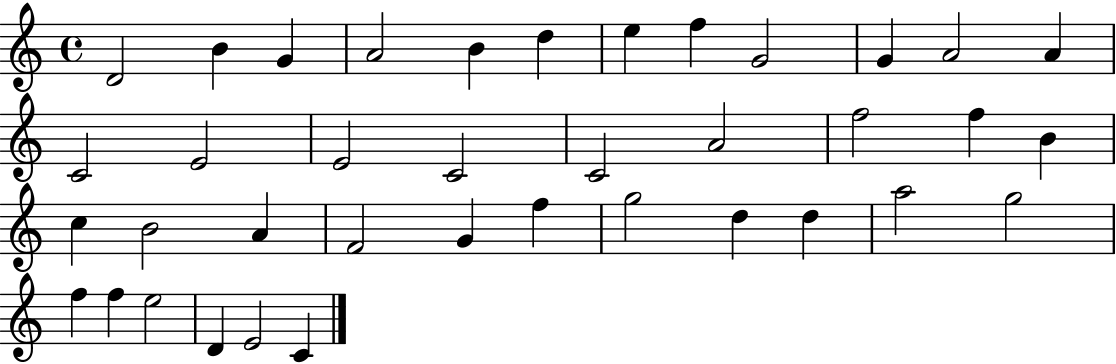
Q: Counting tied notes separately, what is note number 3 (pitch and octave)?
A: G4